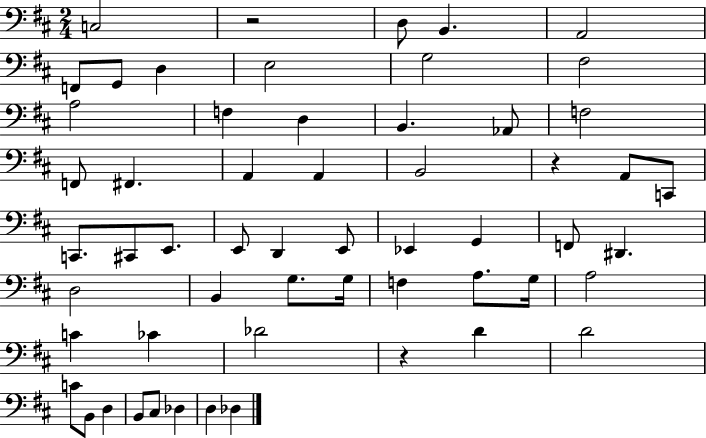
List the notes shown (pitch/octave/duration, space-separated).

C3/h R/h D3/e B2/q. A2/h F2/e G2/e D3/q E3/h G3/h F#3/h A3/h F3/q D3/q B2/q. Ab2/e F3/h F2/e F#2/q. A2/q A2/q B2/h R/q A2/e C2/e C2/e. C#2/e E2/e. E2/e D2/q E2/e Eb2/q G2/q F2/e D#2/q. D3/h B2/q G3/e. G3/s F3/q A3/e. G3/s A3/h C4/q Cb4/q Db4/h R/q D4/q D4/h C4/e B2/e D3/q B2/e C#3/e Db3/q D3/q Db3/q